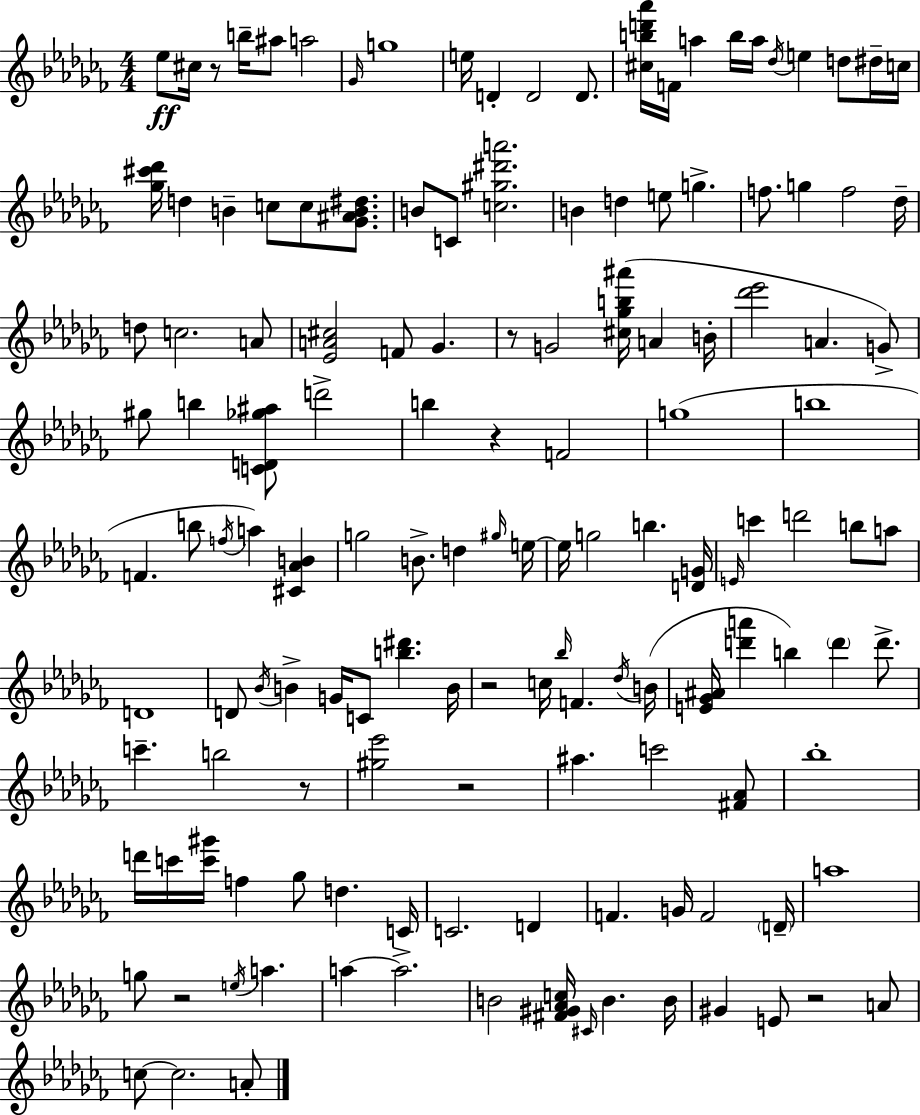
Eb5/e C#5/s R/e B5/s A#5/e A5/h {Gb4/s} G5/w E5/s D4/q D4/h D4/e. [C#5,B5,D6,Ab6]/s F4/s A5/q B5/s A5/s {Db5/s} E5/q D5/e D#5/s C5/s [Gb5,C#6,Db6]/s D5/q B4/q C5/e C5/e [Gb4,A#4,B4,D#5]/e. B4/e C4/e [C5,G#5,D#6,A6]/h. B4/q D5/q E5/e G5/q. F5/e. G5/q F5/h Db5/s D5/e C5/h. A4/e [Eb4,A4,C#5]/h F4/e Gb4/q. R/e G4/h [C#5,Gb5,B5,A#6]/s A4/q B4/s [Db6,Eb6]/h A4/q. G4/e G#5/e B5/q [C4,D4,Gb5,A#5]/e D6/h B5/q R/q F4/h G5/w B5/w F4/q. B5/e {F5/s} A5/q [C#4,Ab4,B4]/q G5/h B4/e. D5/q {G#5/s} E5/s E5/s G5/h B5/q. [D4,G4]/s {E4/s} C6/q D6/h B5/e A5/e D4/w D4/e {Bb4/s} B4/q G4/s C4/e [B5,D#6]/q. B4/s R/h C5/s {Bb5/s} F4/q. {Db5/s} B4/s [E4,Gb4,A#4]/s [D6,A6]/q B5/q D6/q D6/e. C6/q. B5/h R/e [G#5,Eb6]/h R/h A#5/q. C6/h [F#4,Ab4]/e Bb5/w D6/s C6/s [C6,G#6]/s F5/q Gb5/e D5/q. C4/s C4/h. D4/q F4/q. G4/s F4/h D4/s A5/w G5/e R/h {E5/s} A5/q. A5/q A5/h. B4/h [F#4,G#4,Ab4,C5]/s {C#4/s} B4/q. B4/s G#4/q E4/e R/h A4/e C5/e C5/h. A4/e